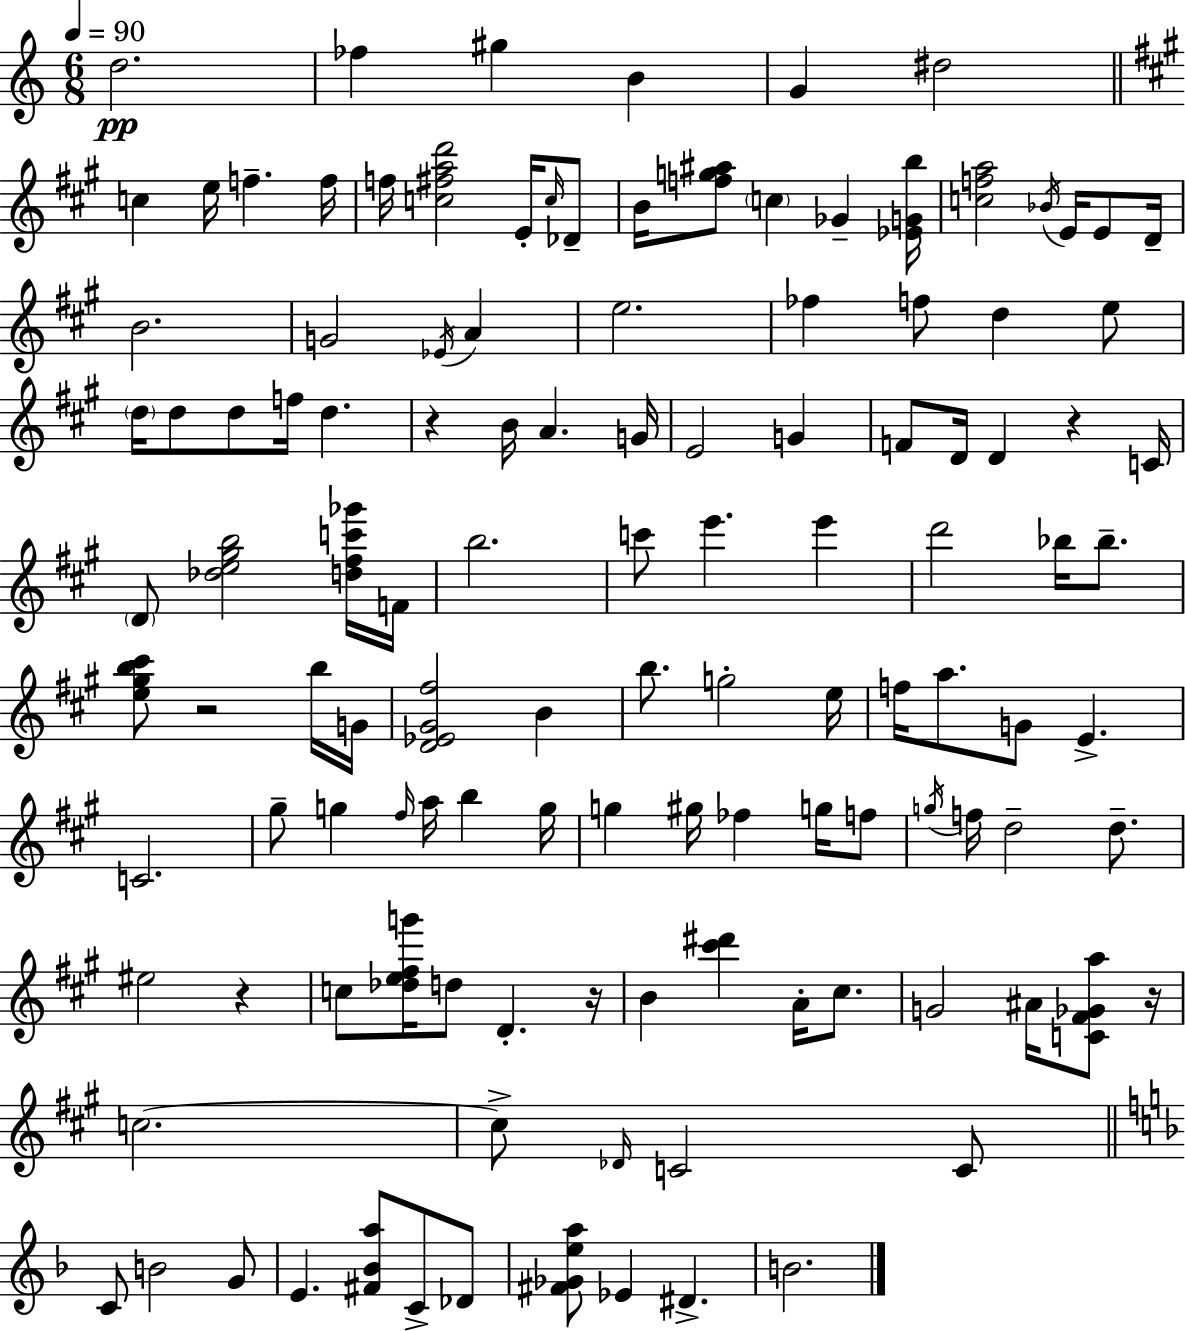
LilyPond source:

{
  \clef treble
  \numericTimeSignature
  \time 6/8
  \key c \major
  \tempo 4 = 90
  d''2.\pp | fes''4 gis''4 b'4 | g'4 dis''2 | \bar "||" \break \key a \major c''4 e''16 f''4.-- f''16 | f''16 <c'' fis'' a'' d'''>2 e'16-. \grace { c''16 } des'8-- | b'16 <f'' g'' ais''>8 \parenthesize c''4 ges'4-- <ees' g' b''>16 | <c'' f'' a''>2 \acciaccatura { bes'16 } e'16 e'8 d'16-- | \break b'2. | g'2 \acciaccatura { ees'16 } a'4 | e''2. | fes''4 f''8 d''4 e''8 | \break \parenthesize d''16 d''8 d''8 f''16 d''4. | r4 b'16 a'4. g'16 | e'2 g'4 | f'8 d'16 d'4 r4 c'16 | \break \parenthesize d'8 <des'' e'' gis'' b''>2 <d'' fis'' c''' ges'''>16 f'16 | b''2. | c'''8 e'''4. e'''4 | d'''2 bes''16 bes''8.-- | \break <e'' gis'' b'' cis'''>8 r2 b''16 g'16 | <d' ees' gis' fis''>2 b'4 | b''8. g''2-. e''16 | f''16 a''8. g'8 e'4.-> | \break c'2. | gis''8-- g''4 \grace { fis''16 } a''16 b''4 g''16 | g''4 gis''16 fes''4 g''16 f''8 | \acciaccatura { g''16 } f''16 d''2-- d''8.-- | \break eis''2 r4 | c''8 <des'' e'' fis'' g'''>16 d''8 d'4.-. r16 | b'4 <cis''' dis'''>4 a'16-. cis''8. | g'2 ais'16 <c' fis' ges' a''>8 r16 | \break c''2.~ | c''8-> \grace { des'16 } c'2 c'8 | \bar "||" \break \key f \major c'8 b'2 g'8 | e'4. <fis' bes' a''>8 c'8-> des'8 | <fis' ges' e'' a''>8 ees'4 dis'4.-> | b'2. | \break \bar "|."
}